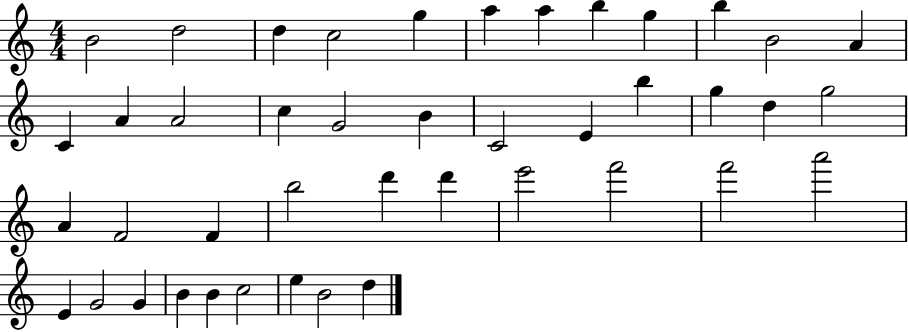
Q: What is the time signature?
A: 4/4